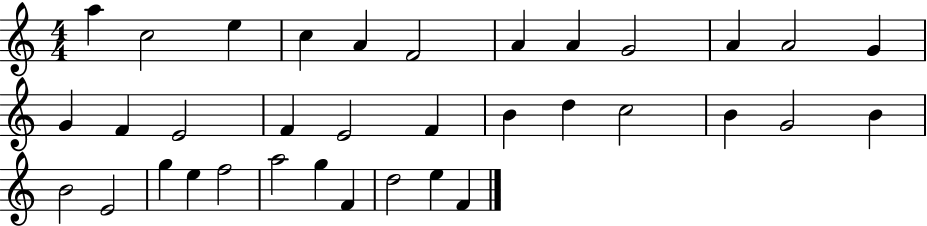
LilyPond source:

{
  \clef treble
  \numericTimeSignature
  \time 4/4
  \key c \major
  a''4 c''2 e''4 | c''4 a'4 f'2 | a'4 a'4 g'2 | a'4 a'2 g'4 | \break g'4 f'4 e'2 | f'4 e'2 f'4 | b'4 d''4 c''2 | b'4 g'2 b'4 | \break b'2 e'2 | g''4 e''4 f''2 | a''2 g''4 f'4 | d''2 e''4 f'4 | \break \bar "|."
}